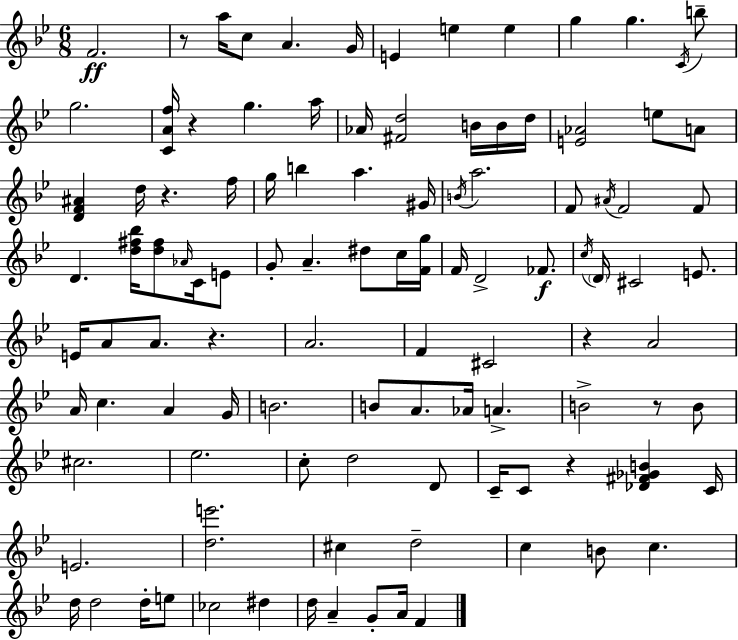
F4/h. R/e A5/s C5/e A4/q. G4/s E4/q E5/q E5/q G5/q G5/q. {C4/s} B5/e G5/h. [C4,A4,F5]/s R/q G5/q. A5/s Ab4/s [F#4,D5]/h B4/s B4/s D5/s [E4,Ab4]/h E5/e A4/e [D4,F4,A#4]/q D5/s R/q. F5/s G5/s B5/q A5/q. G#4/s {B4/s} A5/h. F4/e {A#4/s} F4/h F4/e D4/q. [D5,F#5,Bb5]/s [D5,F#5]/e {Ab4/s} C4/s E4/e G4/e A4/q. D#5/e C5/s [F4,G5]/s F4/s D4/h Fb4/e. {C5/s} D4/s C#4/h E4/e. E4/s A4/e A4/e. R/q. A4/h. F4/q C#4/h R/q A4/h A4/s C5/q. A4/q G4/s B4/h. B4/e A4/e. Ab4/s A4/q. B4/h R/e B4/e C#5/h. Eb5/h. C5/e D5/h D4/e C4/s C4/e R/q [Db4,F#4,Gb4,B4]/q C4/s E4/h. [D5,E6]/h. C#5/q D5/h C5/q B4/e C5/q. D5/s D5/h D5/s E5/e Cb5/h D#5/q D5/s A4/q G4/e A4/s F4/q